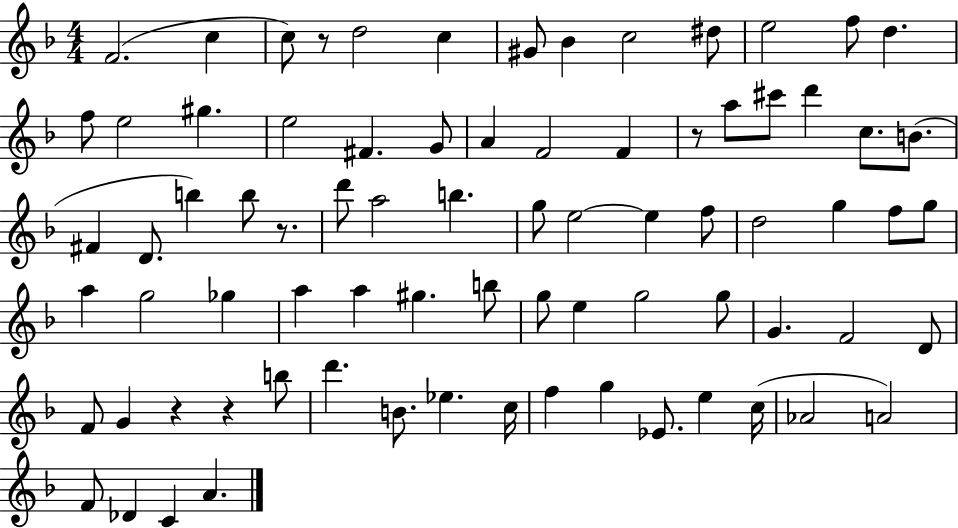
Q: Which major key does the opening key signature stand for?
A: F major